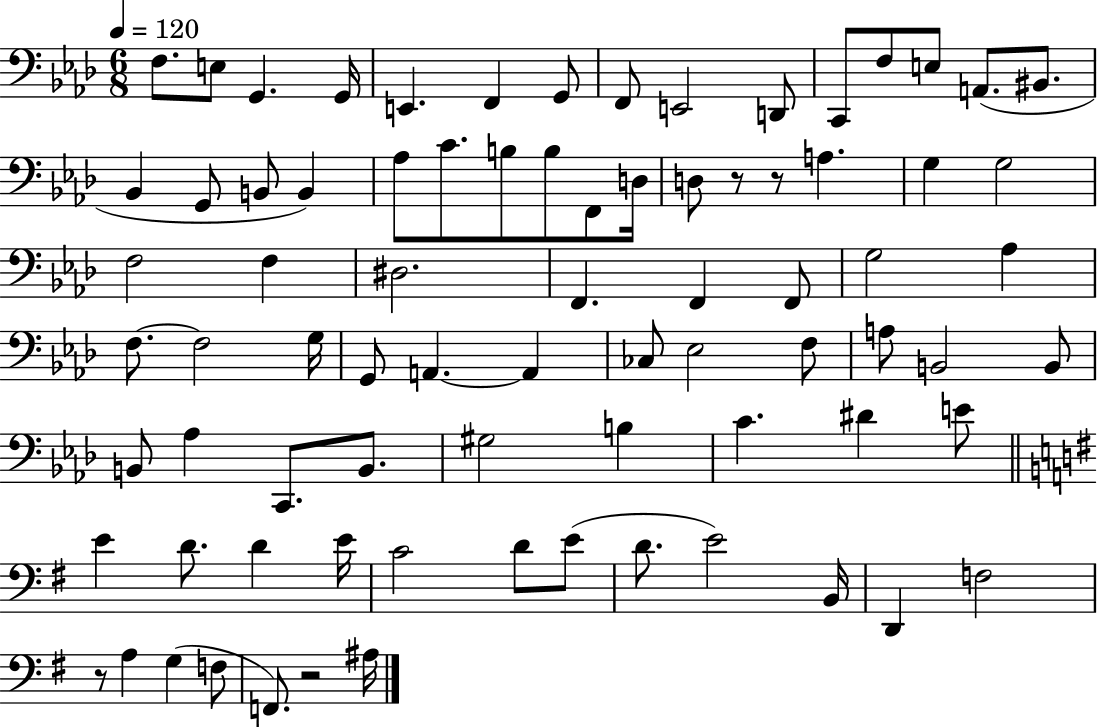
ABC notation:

X:1
T:
M:6/8
L:1/8
Q:1/4=120
K:Ab clef=bass
F,3/2 =E, G,,3 G,,/2 | =E,,3 F,,2 G,, | F,, =E,,4 =D,, | C,, F, =E, (=A,,3/2 ^B,,3/2 |
B,,2 G,, =B,, =B,,2) | A, C3/2 =B, =B, F,, =D,/2 | =D, z z =A,3 | G,2 G,4 |
F,4 F,2 | ^D,6 | F,,3 F,,2 F,, | G,4 A,2 |
F,3/2- F,4 G,/2 | G,, =A,,3- =A,,2 | _C, E,4 F, | =A, =B,,4 =B,, |
=B,, A,2 C,,3/2 =B,,3/2 | ^G,4 =B,2 | C3 ^D2 =E ||
K:G clef=bass
E2 D3/2 D2 E/2 | C4 D (E | D3/2 E4) B,,/2 | D,,2 =F,4 |
z A,2 (G,2 =F, | =F,,3/2) z4 ^A,/2 |]